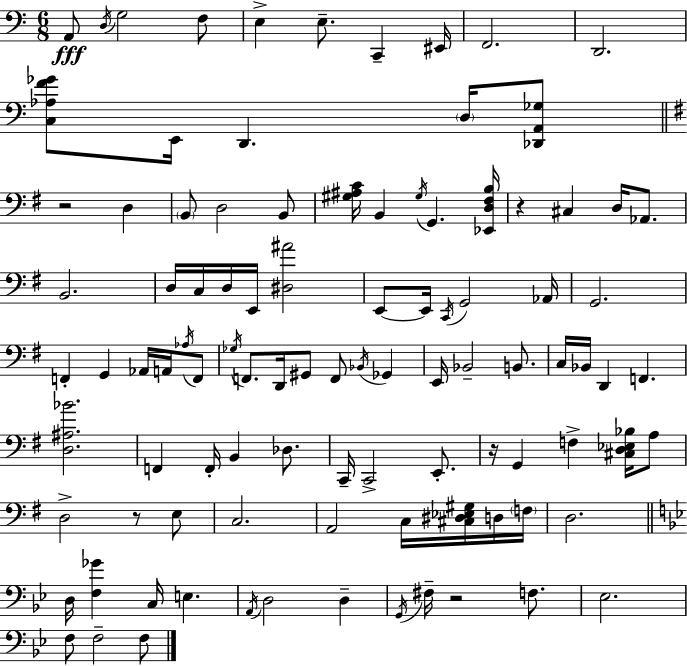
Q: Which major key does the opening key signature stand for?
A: C major